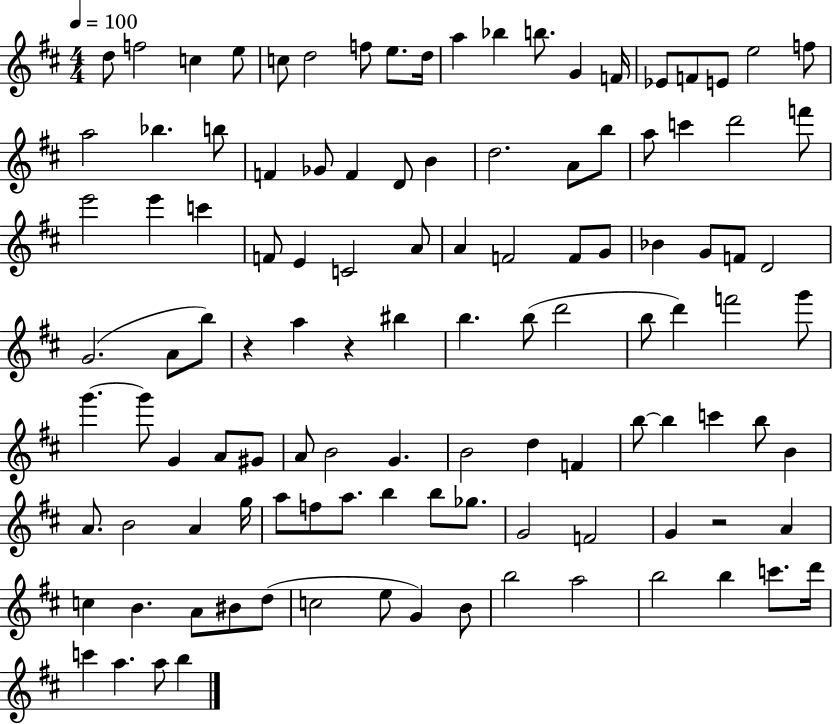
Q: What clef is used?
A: treble